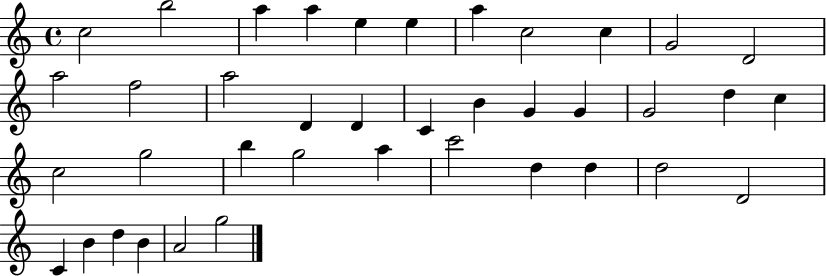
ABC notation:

X:1
T:
M:C
L:1/8
K:C
c4 b4 | a2 a2 e2 e2 | a2 c4 c2 | G4 D4 |
a4 f4 | a4 D2 D2 | C2 B2 G2 G2 | G4 d2 c2 |
c4 g4 | b2 g4 a2 | c'4 d2 d2 | d4 D4 |
C2 B2 d2 B2 | A4 g4 |]